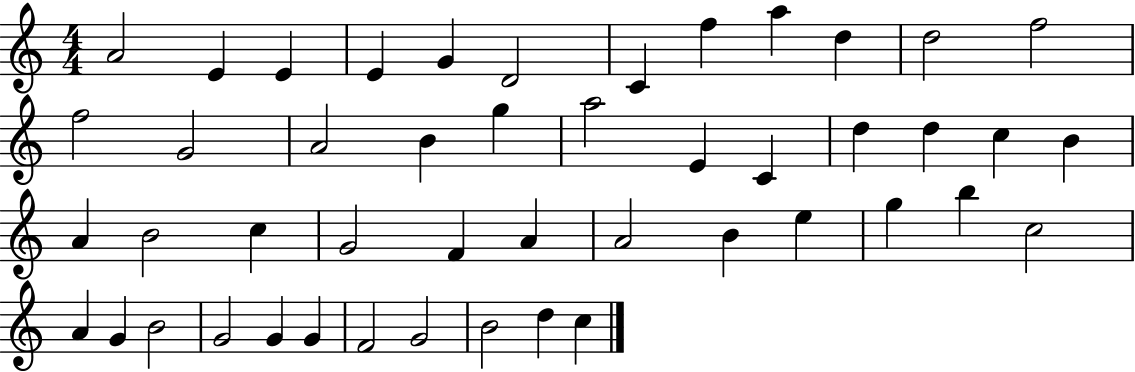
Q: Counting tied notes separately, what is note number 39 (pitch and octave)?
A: B4